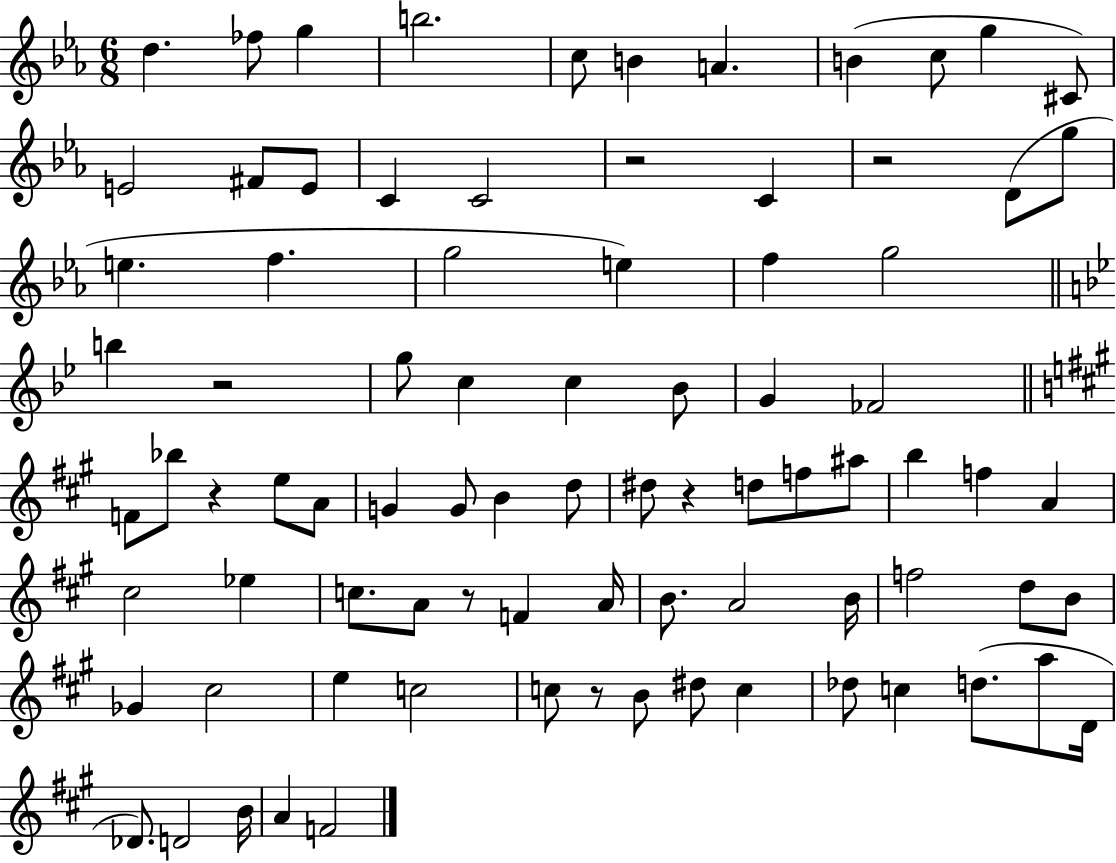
X:1
T:
M:6/8
L:1/8
K:Eb
d3 _f g2 | =b6 | c =B2 =A3 | (=B2 c g2 ^C) |
=E4 ^F =E | C2 C4 | z4 C2 | z4 (D g |
=e3 f3 | g4 =e2) | f2 g4 ||
K:Gm
=b2 z4 | g c2 c2 B | G2 _F4 ||
K:A
=F _b z2 e A | =G2 =G B2 d | ^d z2 =d =f ^a | b2 =f2 A2 |
c4 _e2 | =c3/2 A z =F2 A/2 | B3/2 A4 B/2 | =f4 d B |
_G2 c4 | e2 =c4 | =c z B ^d =c2 | _d =c2 (=d3/2 a =D/2 |
_D3/2) =D4 B/2 | A2 =F4 |]